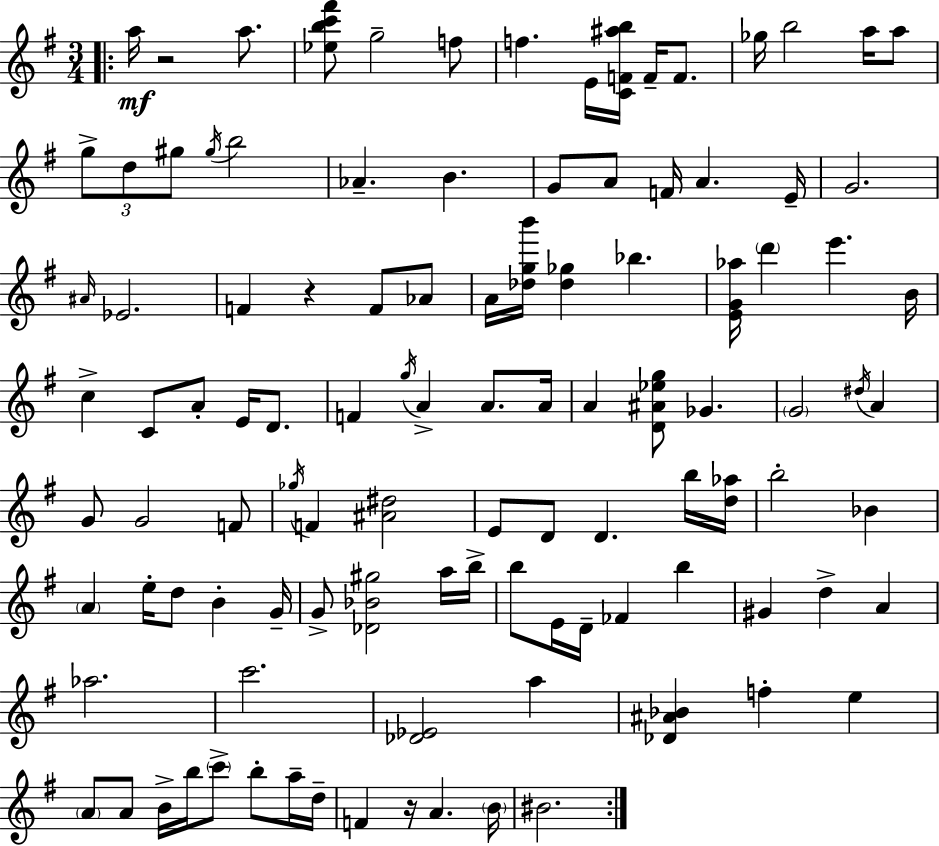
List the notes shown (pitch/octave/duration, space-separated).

A5/s R/h A5/e. [Eb5,B5,C6,F#6]/e G5/h F5/e F5/q. E4/s [C4,F4,A#5,B5]/s F4/s F4/e. Gb5/s B5/h A5/s A5/e 3(G5/e D5/e G#5/e) {G#5/s} B5/h Ab4/q. B4/q. G4/e A4/e F4/s A4/q. E4/s G4/h. {A#4/s} Eb4/h. F4/q R/q F4/e Ab4/e A4/s [Db5,G5,B6]/s [Db5,Gb5]/q Bb5/q. [E4,G4,Ab5]/s D6/q E6/q. B4/s C5/q C4/e A4/e E4/s D4/e. F4/q {G5/s} A4/q A4/e. A4/s A4/q [D4,A#4,Eb5,G5]/e Gb4/q. G4/h {D#5/s} A4/q G4/e G4/h F4/e {Gb5/s} F4/q [A#4,D#5]/h E4/e D4/e D4/q. B5/s [D5,Ab5]/s B5/h Bb4/q A4/q E5/s D5/e B4/q G4/s G4/e [Db4,Bb4,G#5]/h A5/s B5/s B5/e E4/s D4/s Fb4/q B5/q G#4/q D5/q A4/q Ab5/h. C6/h. [Db4,Eb4]/h A5/q [Db4,A#4,Bb4]/q F5/q E5/q A4/e A4/e B4/s B5/s C6/e B5/e A5/s D5/s F4/q R/s A4/q. B4/s B#4/h.